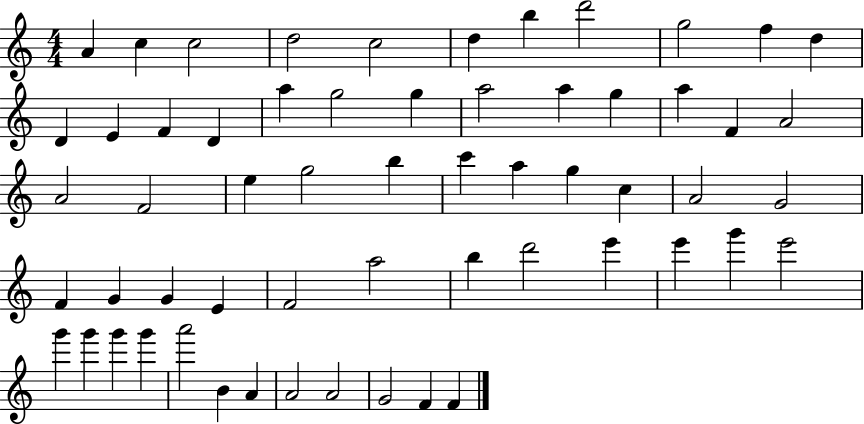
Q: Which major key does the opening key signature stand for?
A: C major